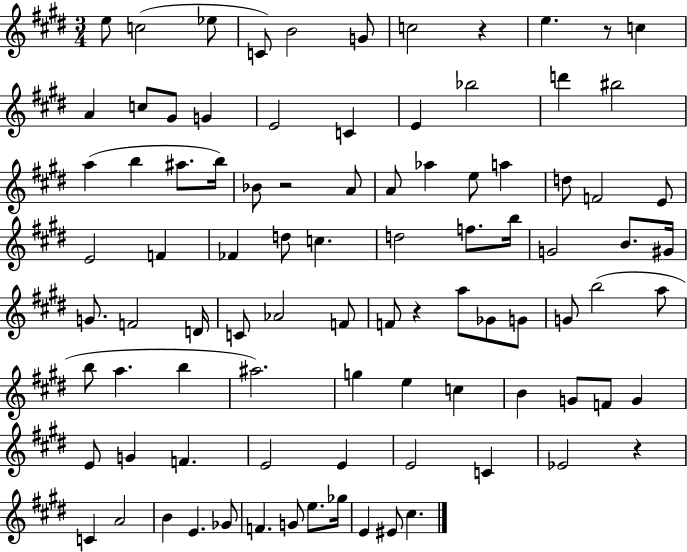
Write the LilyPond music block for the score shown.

{
  \clef treble
  \numericTimeSignature
  \time 3/4
  \key e \major
  e''8 c''2( ees''8 | c'8) b'2 g'8 | c''2 r4 | e''4. r8 c''4 | \break a'4 c''8 gis'8 g'4 | e'2 c'4 | e'4 bes''2 | d'''4 bis''2 | \break a''4( b''4 ais''8. b''16) | bes'8 r2 a'8 | a'8 aes''4 e''8 a''4 | d''8 f'2 e'8 | \break e'2 f'4 | fes'4 d''8 c''4. | d''2 f''8. b''16 | g'2 b'8. gis'16 | \break g'8. f'2 d'16 | c'8 aes'2 f'8 | f'8 r4 a''8 ges'8 g'8 | g'8 b''2( a''8 | \break b''8 a''4. b''4 | ais''2.) | g''4 e''4 c''4 | b'4 g'8 f'8 g'4 | \break e'8 g'4 f'4. | e'2 e'4 | e'2 c'4 | ees'2 r4 | \break c'4 a'2 | b'4 e'4. ges'8 | f'4. g'8 e''8. ges''16 | e'4 eis'8 cis''4. | \break \bar "|."
}